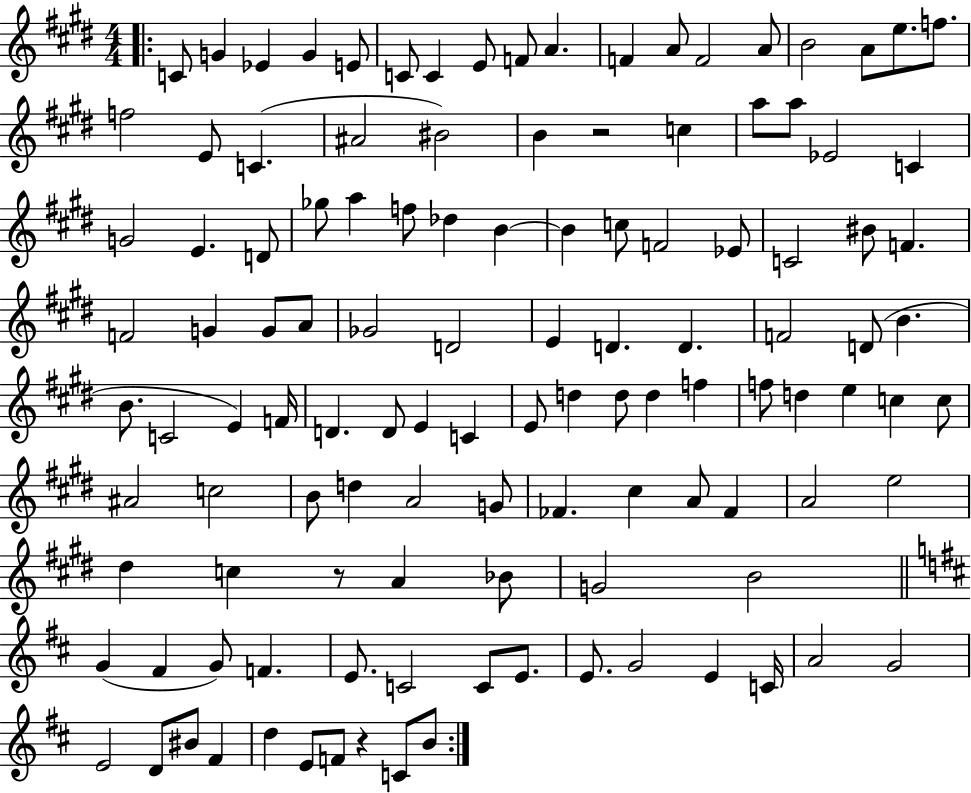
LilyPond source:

{
  \clef treble
  \numericTimeSignature
  \time 4/4
  \key e \major
  \repeat volta 2 { \bar ".|:" c'8 g'4 ees'4 g'4 e'8 | c'8 c'4 e'8 f'8 a'4. | f'4 a'8 f'2 a'8 | b'2 a'8 e''8. f''8. | \break f''2 e'8 c'4.( | ais'2 bis'2) | b'4 r2 c''4 | a''8 a''8 ees'2 c'4 | \break g'2 e'4. d'8 | ges''8 a''4 f''8 des''4 b'4~ | b'4 c''8 f'2 ees'8 | c'2 bis'8 f'4. | \break f'2 g'4 g'8 a'8 | ges'2 d'2 | e'4 d'4. d'4. | f'2 d'8( b'4. | \break b'8. c'2 e'4) f'16 | d'4. d'8 e'4 c'4 | e'8 d''4 d''8 d''4 f''4 | f''8 d''4 e''4 c''4 c''8 | \break ais'2 c''2 | b'8 d''4 a'2 g'8 | fes'4. cis''4 a'8 fes'4 | a'2 e''2 | \break dis''4 c''4 r8 a'4 bes'8 | g'2 b'2 | \bar "||" \break \key b \minor g'4( fis'4 g'8) f'4. | e'8. c'2 c'8 e'8. | e'8. g'2 e'4 c'16 | a'2 g'2 | \break e'2 d'8 bis'8 fis'4 | d''4 e'8 f'8 r4 c'8 b'8 | }
}